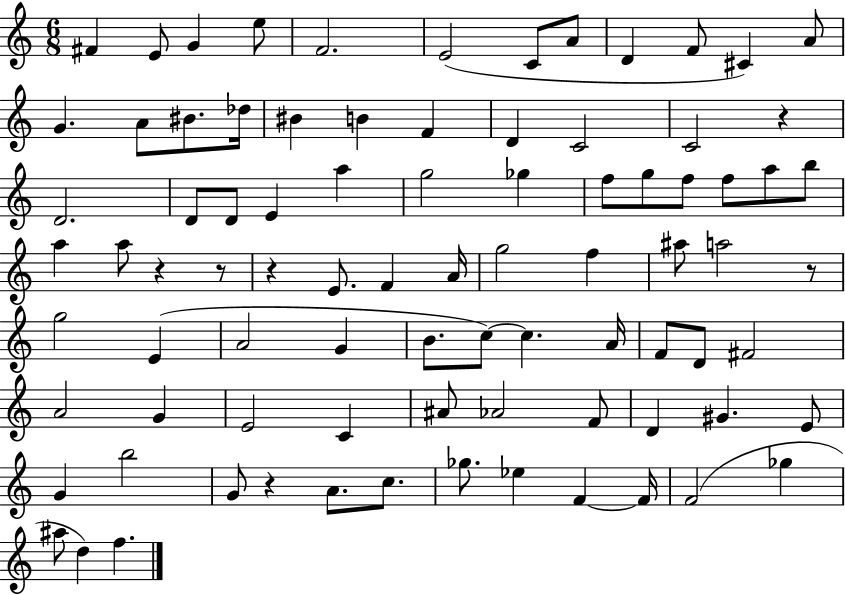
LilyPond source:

{
  \clef treble
  \numericTimeSignature
  \time 6/8
  \key c \major
  fis'4 e'8 g'4 e''8 | f'2. | e'2( c'8 a'8 | d'4 f'8 cis'4) a'8 | \break g'4. a'8 bis'8. des''16 | bis'4 b'4 f'4 | d'4 c'2 | c'2 r4 | \break d'2. | d'8 d'8 e'4 a''4 | g''2 ges''4 | f''8 g''8 f''8 f''8 a''8 b''8 | \break a''4 a''8 r4 r8 | r4 e'8. f'4 a'16 | g''2 f''4 | ais''8 a''2 r8 | \break g''2 e'4( | a'2 g'4 | b'8. c''8~) c''4. a'16 | f'8 d'8 fis'2 | \break a'2 g'4 | e'2 c'4 | ais'8 aes'2 f'8 | d'4 gis'4. e'8 | \break g'4 b''2 | g'8 r4 a'8. c''8. | ges''8. ees''4 f'4~ f'16 | f'2( ges''4 | \break ais''8 d''4) f''4. | \bar "|."
}